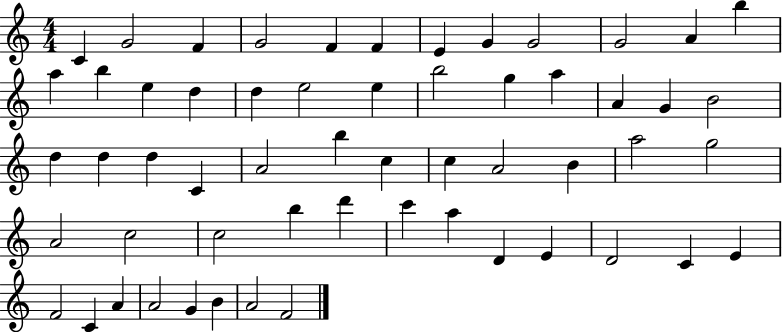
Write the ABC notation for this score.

X:1
T:
M:4/4
L:1/8
K:C
C2 G4 F2 | G4 F2 F2 | E2 G2 G4 | G4 A2 b2 |
a2 b2 e2 d2 | d2 e4 e2 | b4 g2 a2 | A2 G2 B4 |
d2 d2 d2 C2 | A4 b2 c2 | c2 A4 B2 | a4 g4 |
A4 c4 | c4 b2 d'2 | c'2 a2 D2 E2 | D4 C2 E2 |
F4 C2 A2 | A4 G2 B2 | A4 F4 |]